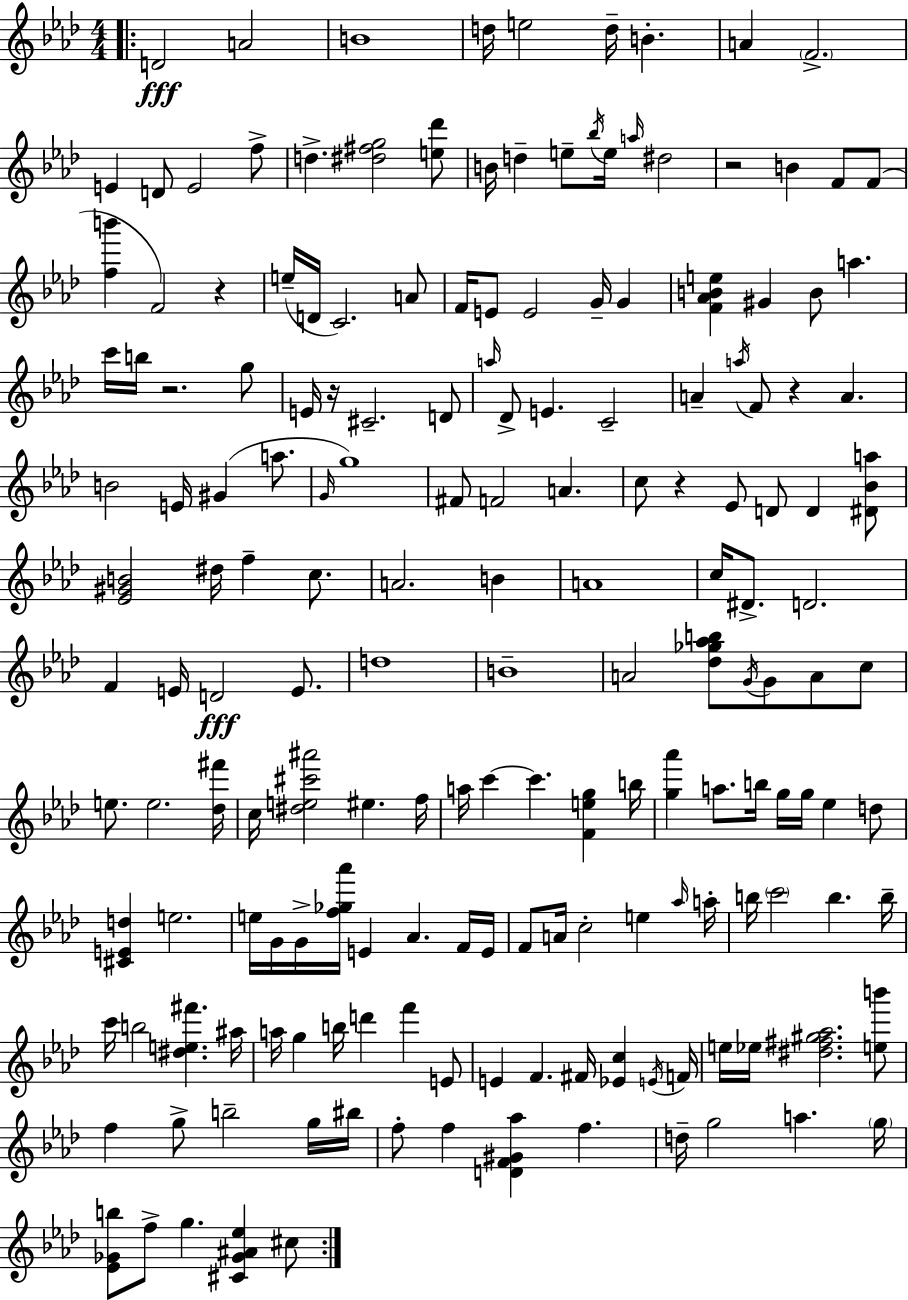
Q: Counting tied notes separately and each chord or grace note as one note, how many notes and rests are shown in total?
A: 174